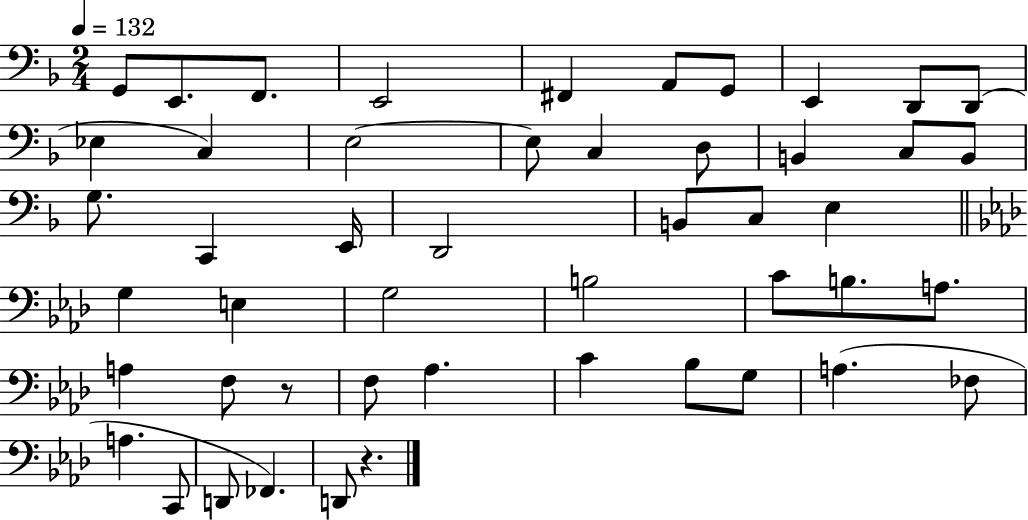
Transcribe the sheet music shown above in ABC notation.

X:1
T:
M:2/4
L:1/8
Q:1/4=132
K:F clef=bass
G,, E,,3/2 F,,3/2 | E,,4 | ^F,,2 A,, G,, | E,,2 D,, (D,, |
_E,2 C,2) | E,4- | E, C,2 D, | =B,,2 C, =B,, |
G,3/2 C,,2 E,,/2 | D,,4 | =B,, C, E,2 ||
K:Ab clef=bass
G,2 =E,2 | G,4 | =B,4 | C =B,3/2 =A,3/2 |
=A,2 F, z | F, A,3 | C2 B, G, | (=A,3 _F, |
=A,3 C,, | =D,, _F,,3) | =D,, z3 |]